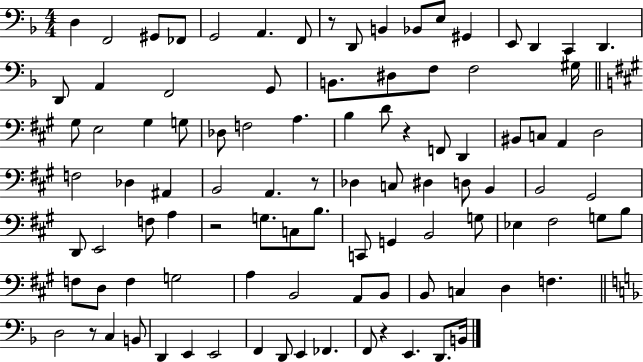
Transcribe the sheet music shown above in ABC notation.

X:1
T:
M:4/4
L:1/8
K:F clef=bass
D,2 F,,4 ^G,, _F,, | G,,4 A,,3 F,, | z D,, =B,,2 _B,, E, ^G,,2 | E,, D,,2 C,,2 D,,3 |
D,, A,,2 F,,4 G,, | =B,,3/2 ^D, F, F,4 ^G,/2 ||
K:A clef=bass
G, E,4 G,2 =G, | _D, =F,4 A,3 | B,2 D z2 =F,, D,,2 | ^B,, =C, A,,2 D,4 |
=F,4 _D,2 ^A,,2 | B,,4 A,,3 z | _D,2 =C, ^D,2 =D, B,,2 | B,,4 G,,4 |
D,, E,,4 =F, A,2 | z4 =G,3/2 =C, B,3/2 | =C,, =G,,2 B,,4 =G, | _E,2 F,4 =G, B, |
=F, D, =F,2 =G,4 | A,2 B,,4 A,, B,, | B,, =C,2 D,2 =F,3 ||
K:F clef=bass
D,4 z C,2 =B,, | D,,2 E,,2 E,,4 | F,,2 D,, E,,2 _F,,3 | F,, z2 E,,3 D,,3/2 =B,,/2 |]